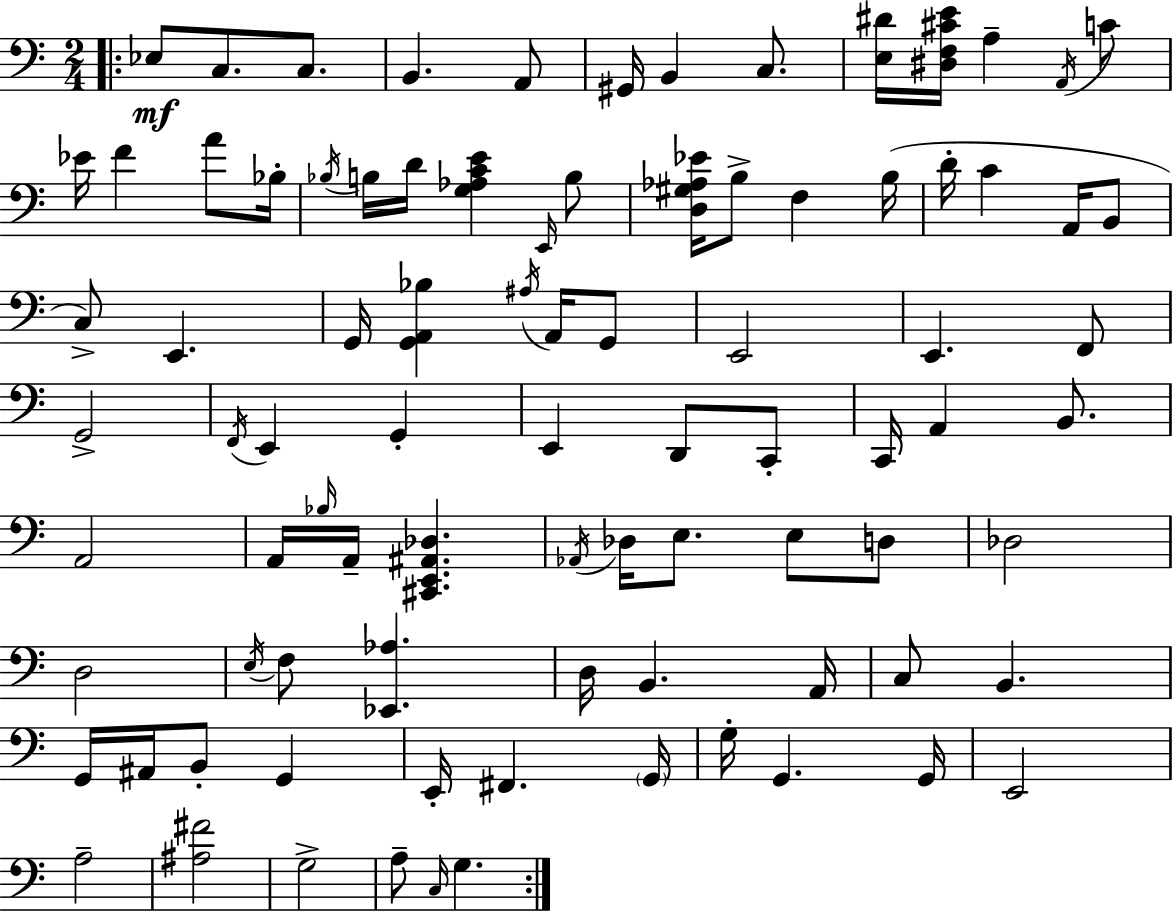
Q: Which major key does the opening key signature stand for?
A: C major